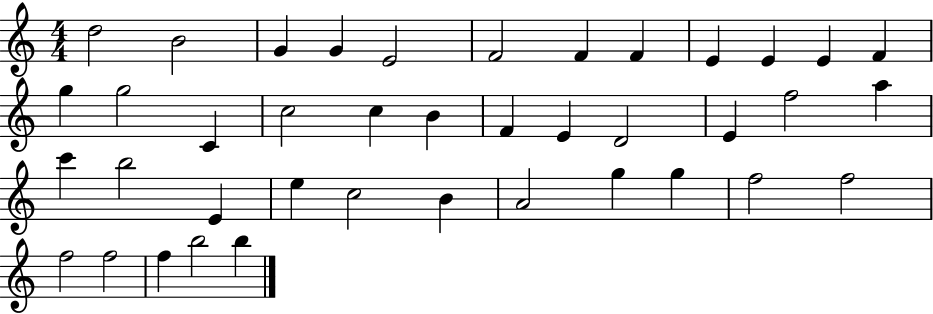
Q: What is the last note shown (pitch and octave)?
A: B5